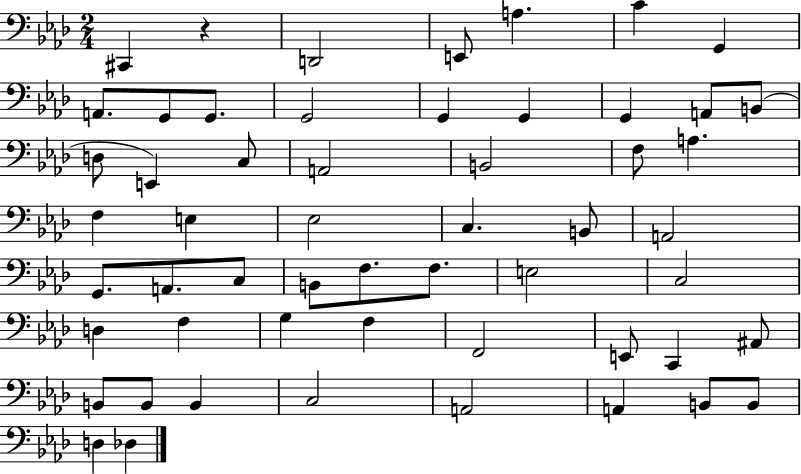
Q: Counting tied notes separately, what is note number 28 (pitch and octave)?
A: A2